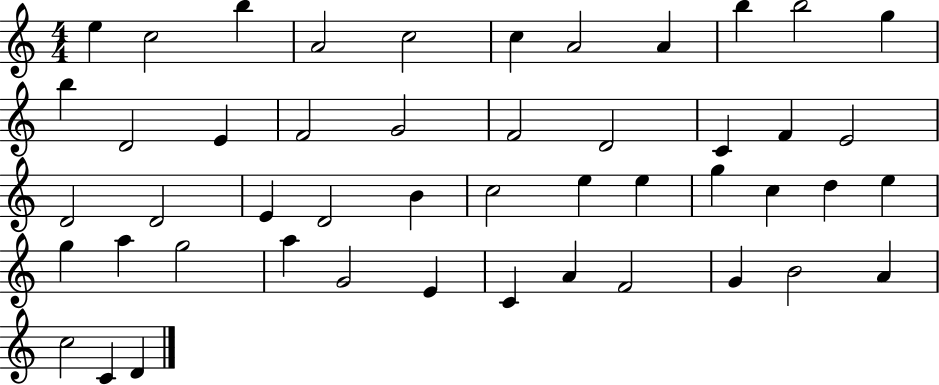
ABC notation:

X:1
T:
M:4/4
L:1/8
K:C
e2 c4 b2 | A4 c4 | c2 A4 A2 | b2 b4 g2 |
b2 D4 E2 | F4 G4 | F4 D4 | C2 F2 E4 |
D4 D4 | E2 D4 B2 | c4 e2 e2 | g2 c2 d2 e2 |
g2 a2 g4 | a2 G4 E2 | C2 A2 F4 | G2 B4 A2 |
c4 C2 D2 |]